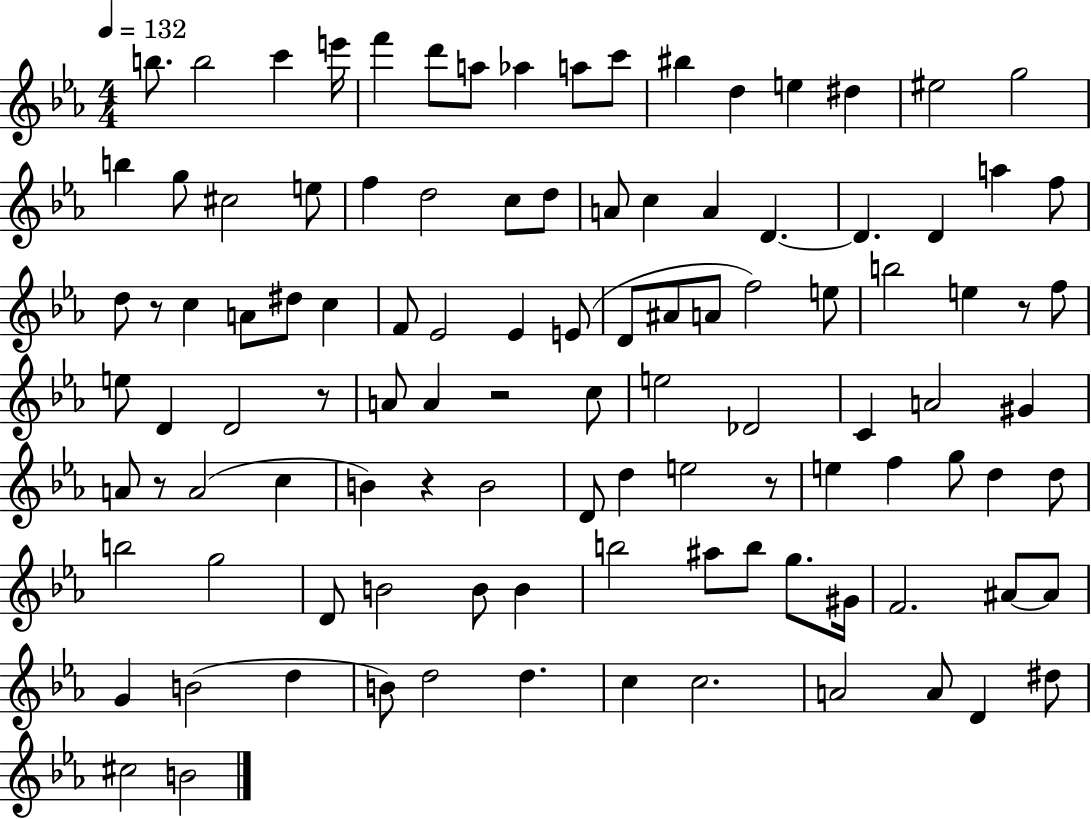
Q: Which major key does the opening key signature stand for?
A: Eb major